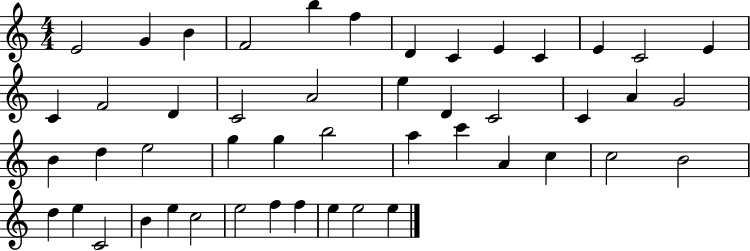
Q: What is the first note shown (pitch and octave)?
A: E4